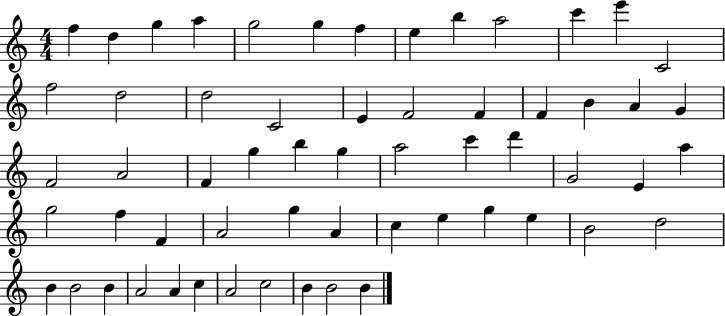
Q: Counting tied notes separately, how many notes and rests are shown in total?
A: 59